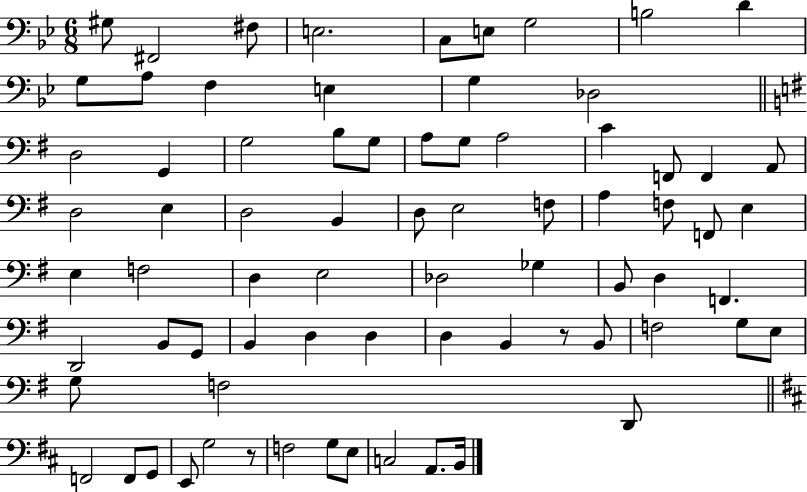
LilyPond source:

{
  \clef bass
  \numericTimeSignature
  \time 6/8
  \key bes \major
  gis8 fis,2 fis8 | e2. | c8 e8 g2 | b2 d'4 | \break g8 a8 f4 e4 | g4 des2 | \bar "||" \break \key e \minor d2 g,4 | g2 b8 g8 | a8 g8 a2 | c'4 f,8 f,4 a,8 | \break d2 e4 | d2 b,4 | d8 e2 f8 | a4 f8 f,8 e4 | \break e4 f2 | d4 e2 | des2 ges4 | b,8 d4 f,4. | \break d,2 b,8 g,8 | b,4 d4 d4 | d4 b,4 r8 b,8 | f2 g8 e8 | \break g8 f2 d,8 | \bar "||" \break \key d \major f,2 f,8 g,8 | e,8 g2 r8 | f2 g8 e8 | c2 a,8. b,16 | \break \bar "|."
}